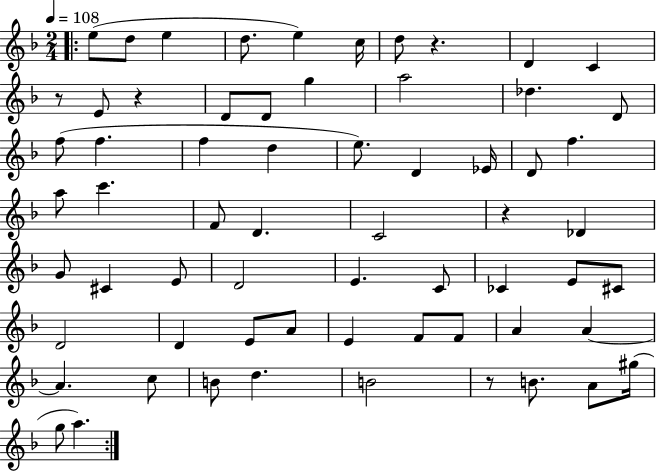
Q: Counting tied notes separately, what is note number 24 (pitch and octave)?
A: D4